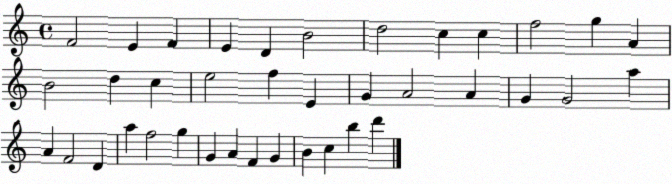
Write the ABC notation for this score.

X:1
T:
M:C
L:1/8
K:C
F4 E2 F2 | E2 D2 B4 | d4 c2 c2 | f4 g2 A2 |
B4 d2 c2 | e4 f2 E2 | G2 A4 A2 | G2 G4 a2 |
A2 F4 D2 | a2 f4 g2 | G2 A2 F2 G2 | B2 c2 b2 d'2 |]